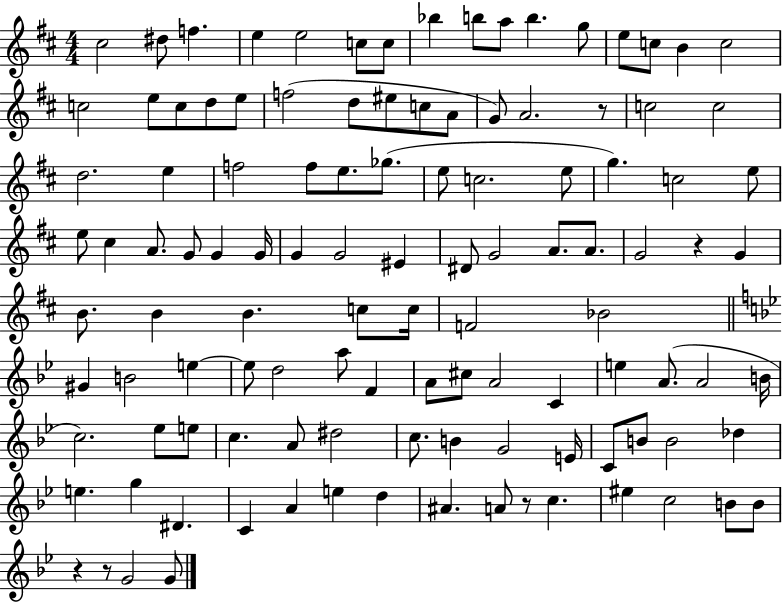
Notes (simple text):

C#5/h D#5/e F5/q. E5/q E5/h C5/e C5/e Bb5/q B5/e A5/e B5/q. G5/e E5/e C5/e B4/q C5/h C5/h E5/e C5/e D5/e E5/e F5/h D5/e E#5/e C5/e A4/e G4/e A4/h. R/e C5/h C5/h D5/h. E5/q F5/h F5/e E5/e. Gb5/e. E5/e C5/h. E5/e G5/q. C5/h E5/e E5/e C#5/q A4/e. G4/e G4/q G4/s G4/q G4/h E#4/q D#4/e G4/h A4/e. A4/e. G4/h R/q G4/q B4/e. B4/q B4/q. C5/e C5/s F4/h Bb4/h G#4/q B4/h E5/q E5/e D5/h A5/e F4/q A4/e C#5/e A4/h C4/q E5/q A4/e. A4/h B4/s C5/h. Eb5/e E5/e C5/q. A4/e D#5/h C5/e. B4/q G4/h E4/s C4/e B4/e B4/h Db5/q E5/q. G5/q D#4/q. C4/q A4/q E5/q D5/q A#4/q. A4/e R/e C5/q. E#5/q C5/h B4/e B4/e R/q R/e G4/h G4/e